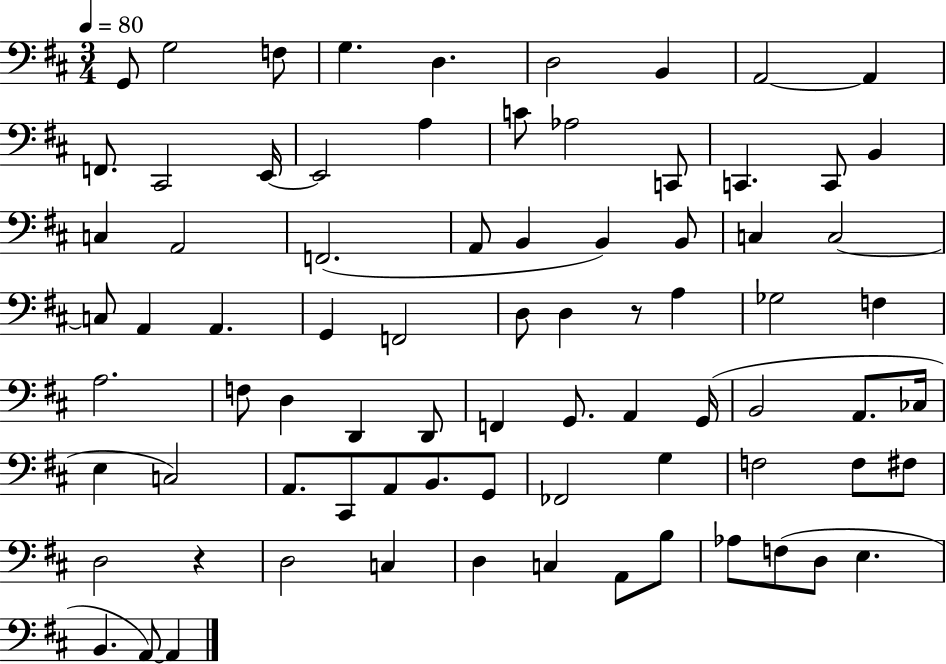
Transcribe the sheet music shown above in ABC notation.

X:1
T:
M:3/4
L:1/8
Q:1/4=80
K:D clef=bass
G,, G,4 =F, | G,3 D,3 | D,4 B,,2 | A,,4- A,,2 |
=F,,3/2 C,,4 E,,/2- | E,,4 A,2 | =C _A,4 =C,, | =C,,3 =C,, B,,2 |
=C,2 A,,4 | (=F,,6 | A,, B,,2 B,,2) B,, | =C,2 =C,4- |
=C, A,,2 A,,3 | G,,2 =F,,4 | D, D,2 z A,2 | _G,4 =F,2 |
A,6 | =F, D,2 D,,2 D,, | =F,,2 G,,3/2 A,,2 (G,,/2 | B,,4 A,,3/2 _C,/2 |
E,2 =C,4) | A,,3/2 C,, A,, B,,3/2 G,, | _F,,4 G,2 | =F,4 =F, ^F, |
D,4 z2 | D,4 =C,2 | D,2 =C,2 A,, B, | _A, (=F, D, E,3 |
B,,3 A,,-) A,,2 |]